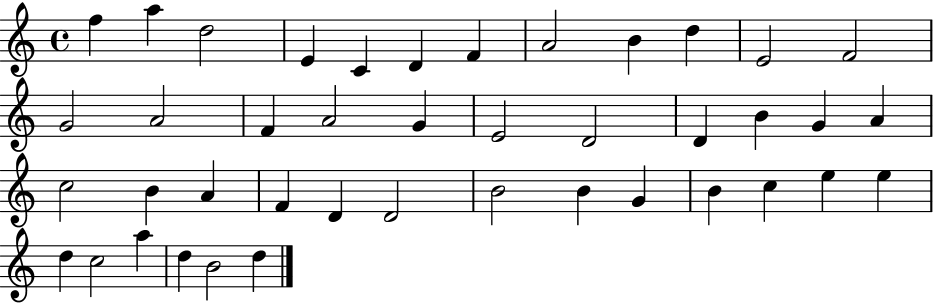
{
  \clef treble
  \time 4/4
  \defaultTimeSignature
  \key c \major
  f''4 a''4 d''2 | e'4 c'4 d'4 f'4 | a'2 b'4 d''4 | e'2 f'2 | \break g'2 a'2 | f'4 a'2 g'4 | e'2 d'2 | d'4 b'4 g'4 a'4 | \break c''2 b'4 a'4 | f'4 d'4 d'2 | b'2 b'4 g'4 | b'4 c''4 e''4 e''4 | \break d''4 c''2 a''4 | d''4 b'2 d''4 | \bar "|."
}